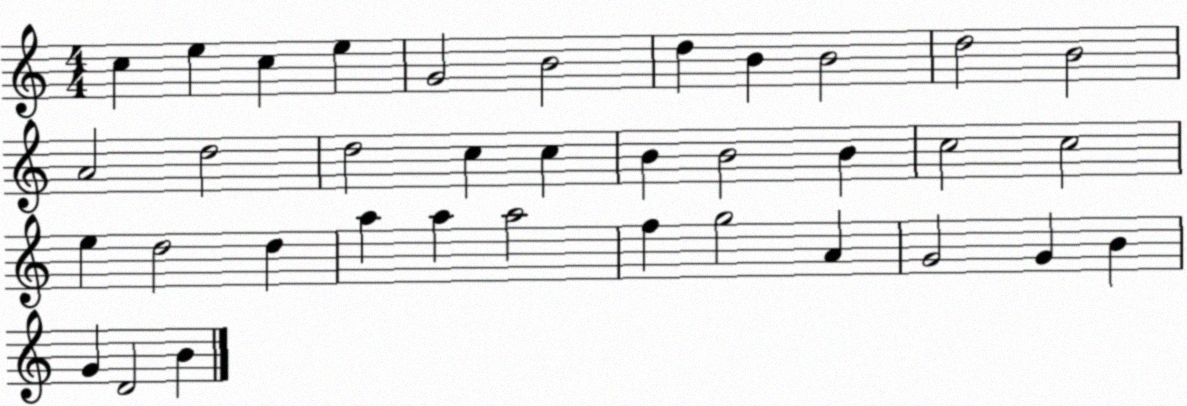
X:1
T:
M:4/4
L:1/8
K:C
c2 e2 c2 e2 | G4 B4 | d2 B2 B4 | d4 B4 |
A4 d4 | d4 c2 c2 | B2 B4 B2 | c4 c4 |
e2 d4 d2 | a2 a2 a4 | f2 g4 A2 | G4 G2 B2 |
G2 D4 B2 |]